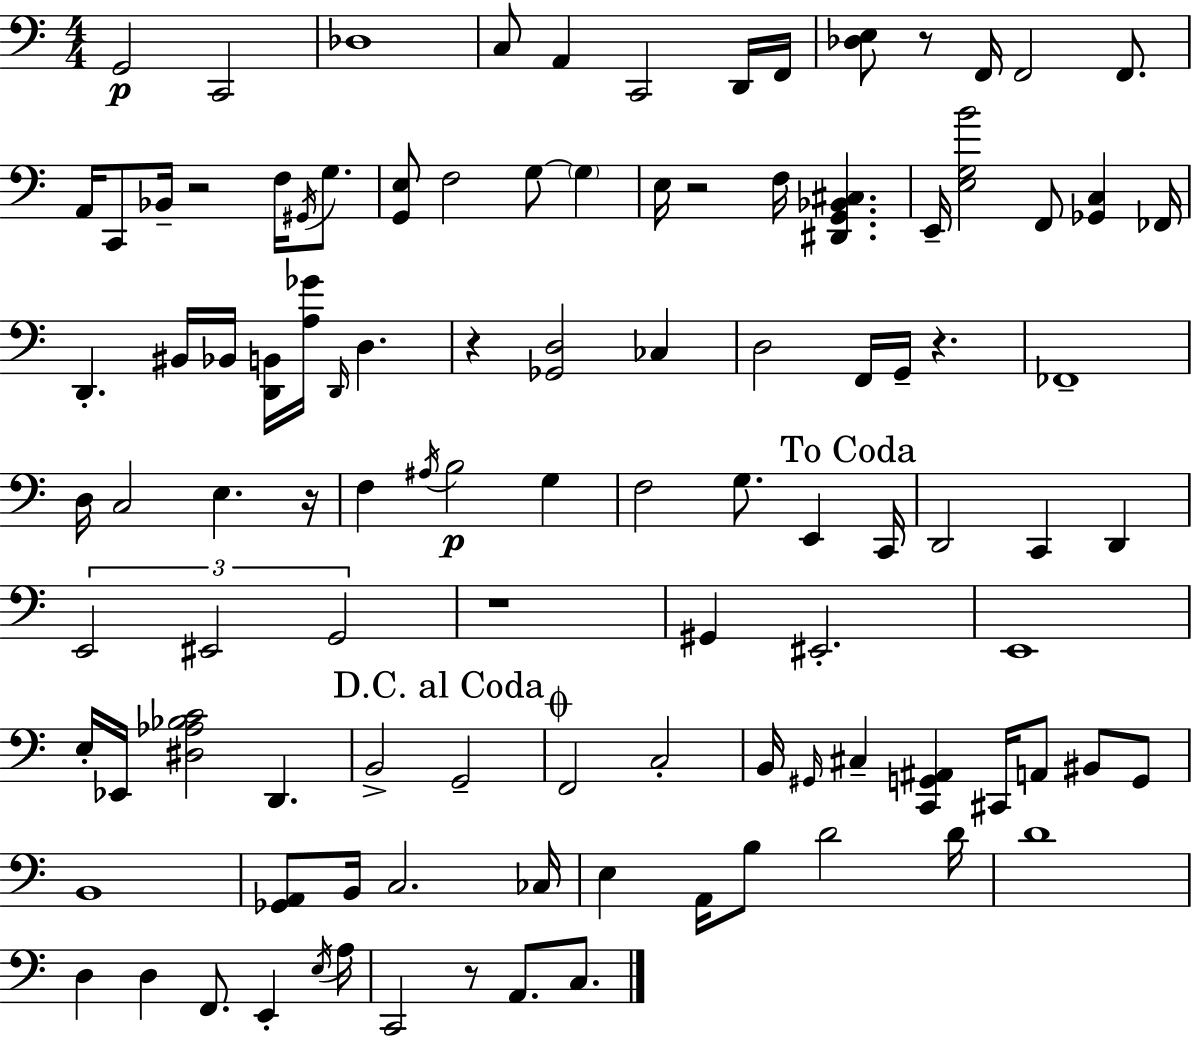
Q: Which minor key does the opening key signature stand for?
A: A minor